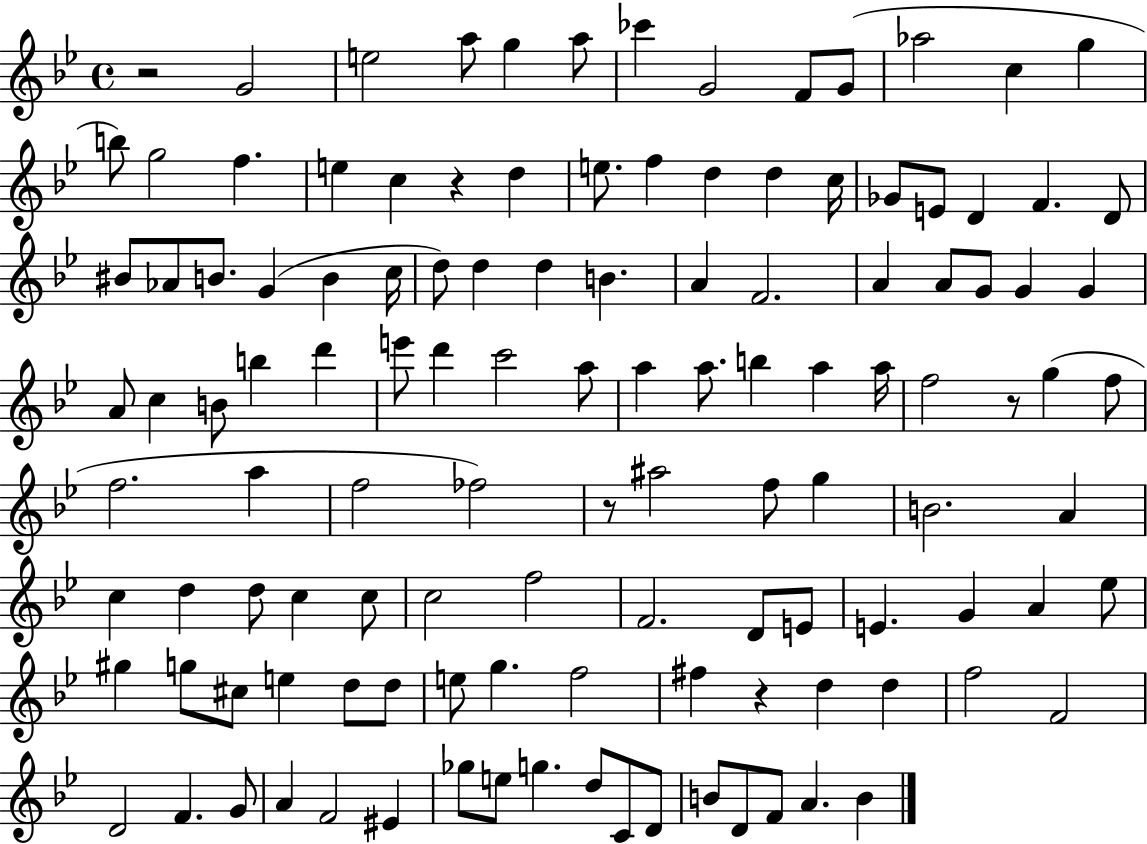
{
  \clef treble
  \time 4/4
  \defaultTimeSignature
  \key bes \major
  r2 g'2 | e''2 a''8 g''4 a''8 | ces'''4 g'2 f'8 g'8( | aes''2 c''4 g''4 | \break b''8) g''2 f''4. | e''4 c''4 r4 d''4 | e''8. f''4 d''4 d''4 c''16 | ges'8 e'8 d'4 f'4. d'8 | \break bis'8 aes'8 b'8. g'4( b'4 c''16 | d''8) d''4 d''4 b'4. | a'4 f'2. | a'4 a'8 g'8 g'4 g'4 | \break a'8 c''4 b'8 b''4 d'''4 | e'''8 d'''4 c'''2 a''8 | a''4 a''8. b''4 a''4 a''16 | f''2 r8 g''4( f''8 | \break f''2. a''4 | f''2 fes''2) | r8 ais''2 f''8 g''4 | b'2. a'4 | \break c''4 d''4 d''8 c''4 c''8 | c''2 f''2 | f'2. d'8 e'8 | e'4. g'4 a'4 ees''8 | \break gis''4 g''8 cis''8 e''4 d''8 d''8 | e''8 g''4. f''2 | fis''4 r4 d''4 d''4 | f''2 f'2 | \break d'2 f'4. g'8 | a'4 f'2 eis'4 | ges''8 e''8 g''4. d''8 c'8 d'8 | b'8 d'8 f'8 a'4. b'4 | \break \bar "|."
}